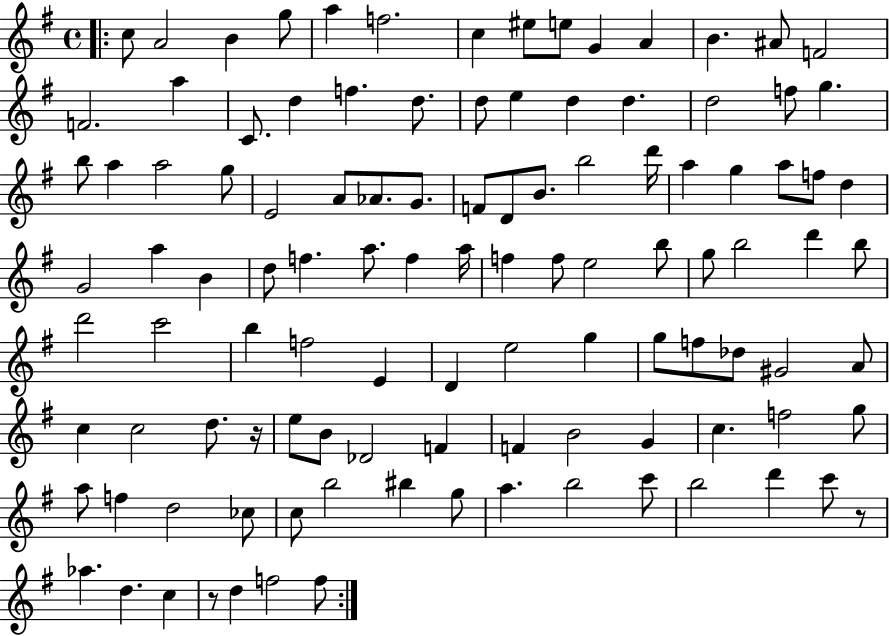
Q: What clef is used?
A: treble